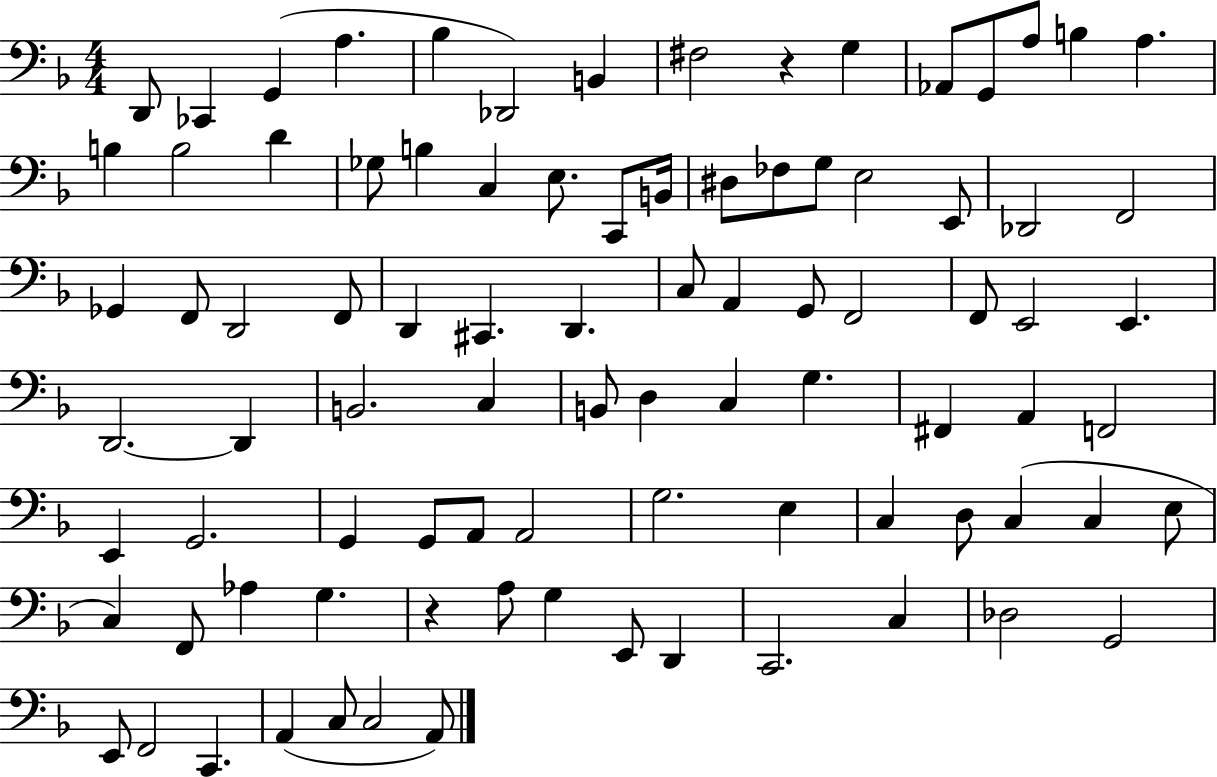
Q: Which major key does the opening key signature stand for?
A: F major